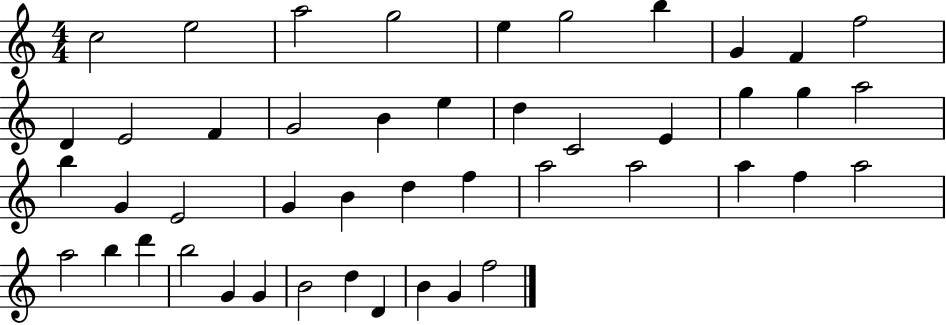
X:1
T:
M:4/4
L:1/8
K:C
c4 e4 | a4 g4 | e2 g4 b2 | G2 F2 f4 |
D2 E4 F2 | G4 B2 e2 | d2 C4 E2 | g2 g2 a4 |
b2 G2 E4 | G2 B2 d2 f2 | a4 a4 | a2 f2 a4 |
a4 b2 d'2 | b4 G2 G2 | B4 d2 D2 | B2 G2 f4 |]